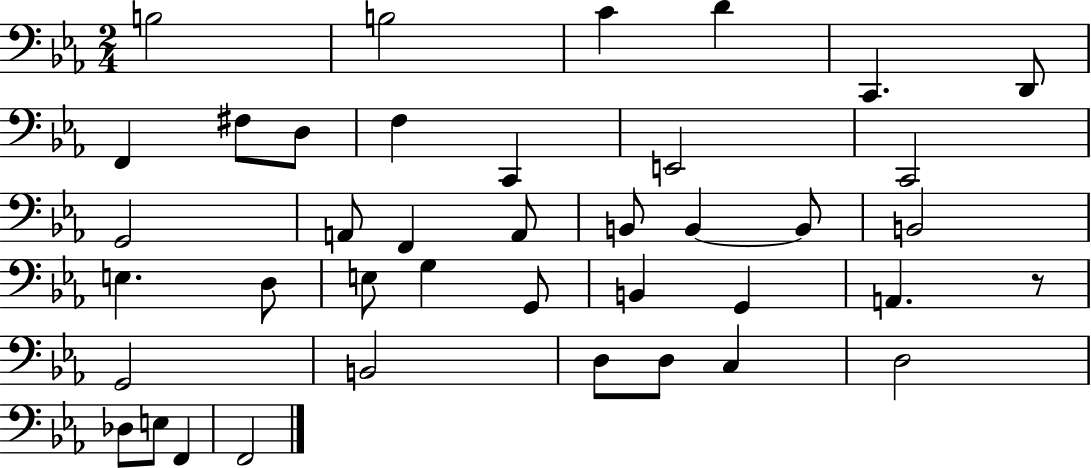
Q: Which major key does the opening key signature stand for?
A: Eb major